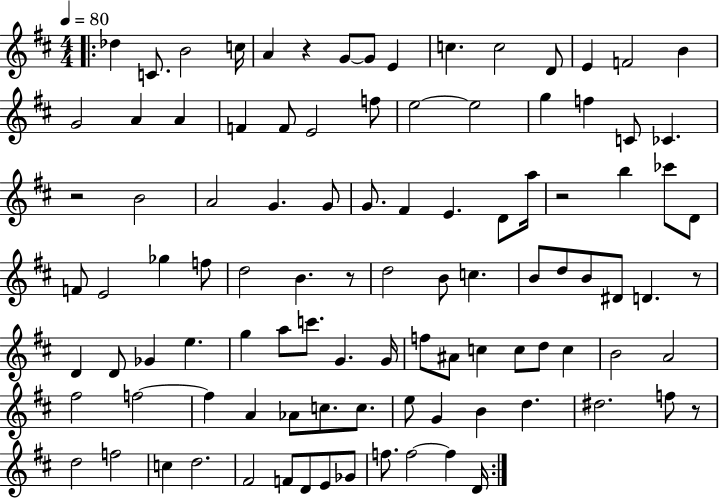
Db5/q C4/e. B4/h C5/s A4/q R/q G4/e G4/e E4/q C5/q. C5/h D4/e E4/q F4/h B4/q G4/h A4/q A4/q F4/q F4/e E4/h F5/e E5/h E5/h G5/q F5/q C4/e Cb4/q. R/h B4/h A4/h G4/q. G4/e G4/e. F#4/q E4/q. D4/e A5/s R/h B5/q Cb6/e D4/e F4/e E4/h Gb5/q F5/e D5/h B4/q. R/e D5/h B4/e C5/q. B4/e D5/e B4/e D#4/e D4/q. R/e D4/q D4/e Gb4/q E5/q. G5/q A5/e C6/e. G4/q. G4/s F5/e A#4/e C5/q C5/e D5/e C5/q B4/h A4/h F#5/h F5/h F5/q A4/q Ab4/e C5/e. C5/e. E5/e G4/q B4/q D5/q. D#5/h. F5/e R/e D5/h F5/h C5/q D5/h. F#4/h F4/e D4/e E4/e Gb4/e F5/e. F5/h F5/q D4/s